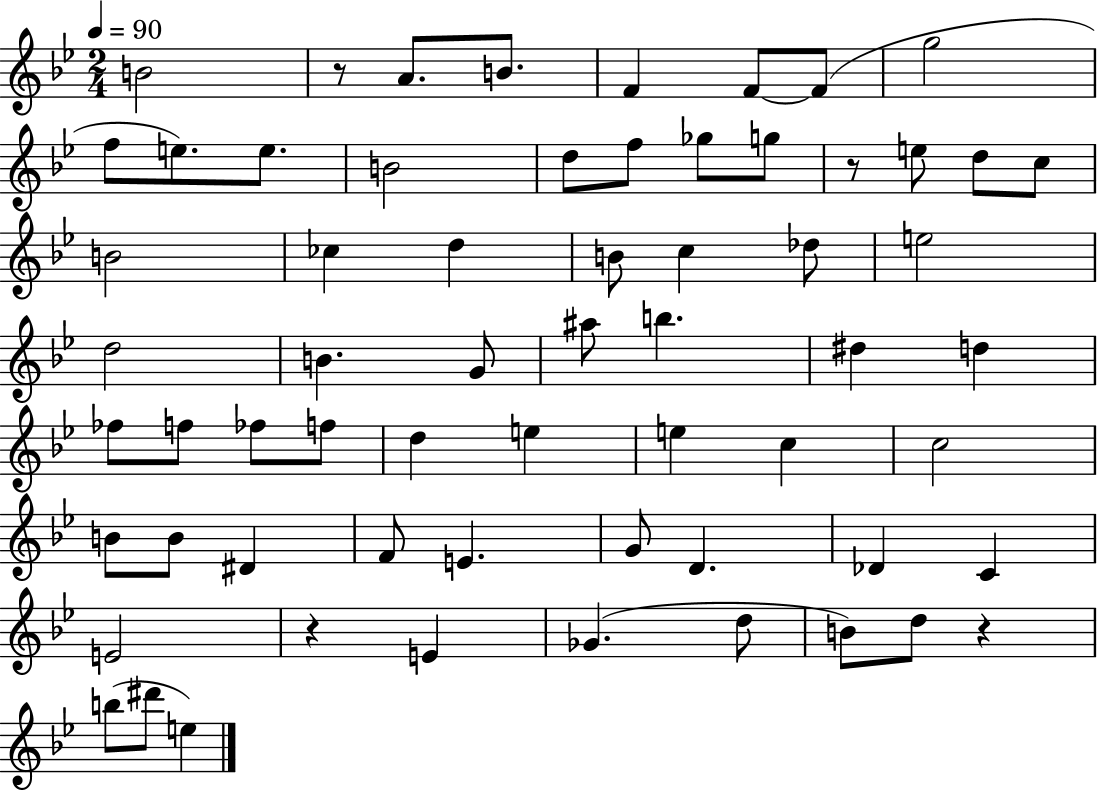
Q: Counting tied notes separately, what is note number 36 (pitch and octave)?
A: F5